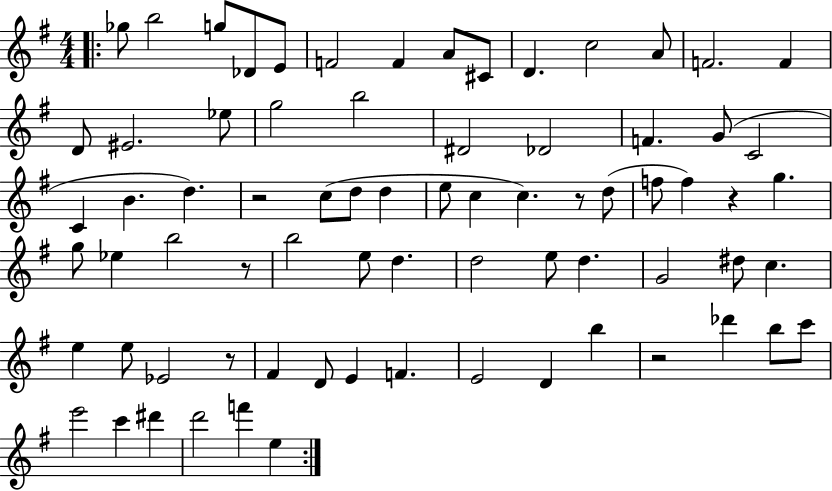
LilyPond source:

{
  \clef treble
  \numericTimeSignature
  \time 4/4
  \key g \major
  \repeat volta 2 { \bar ".|:" ges''8 b''2 g''8 des'8 e'8 | f'2 f'4 a'8 cis'8 | d'4. c''2 a'8 | f'2. f'4 | \break d'8 eis'2. ees''8 | g''2 b''2 | dis'2 des'2 | f'4. g'8( c'2 | \break c'4 b'4. d''4.) | r2 c''8( d''8 d''4 | e''8 c''4 c''4.) r8 d''8( | f''8 f''4) r4 g''4. | \break g''8 ees''4 b''2 r8 | b''2 e''8 d''4. | d''2 e''8 d''4. | g'2 dis''8 c''4. | \break e''4 e''8 ees'2 r8 | fis'4 d'8 e'4 f'4. | e'2 d'4 b''4 | r2 des'''4 b''8 c'''8 | \break e'''2 c'''4 dis'''4 | d'''2 f'''4 e''4 | }
}